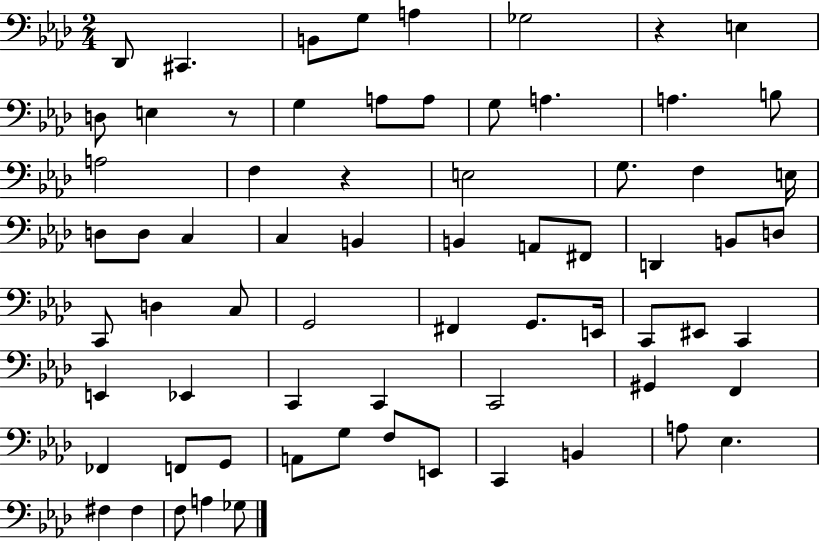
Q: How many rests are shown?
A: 3